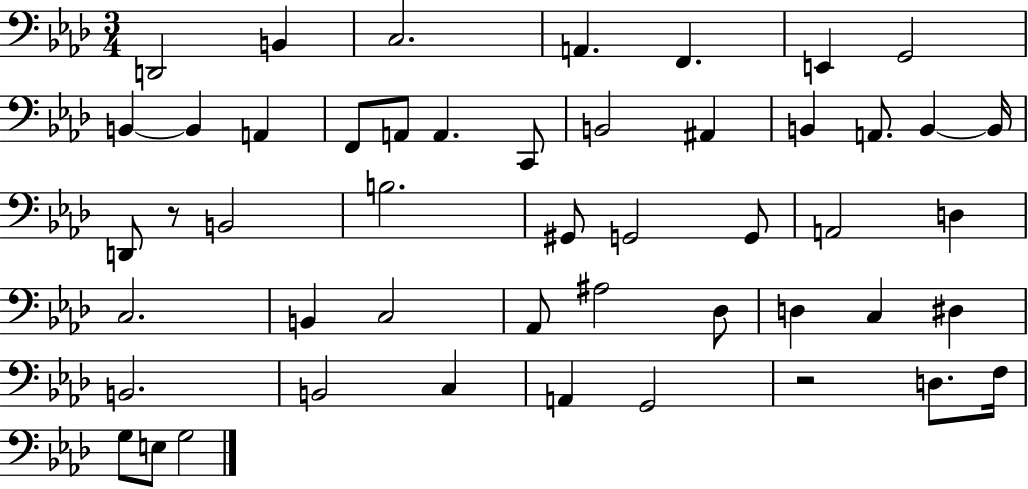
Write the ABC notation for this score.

X:1
T:
M:3/4
L:1/8
K:Ab clef=bass
=D,,4 =B,,2 | C,6 | =A,,3 F,,3 | =E,,2 G,,4 |
=B,,2- =B,,2 =A,,2 | F,, =A,, =A,,3 C,, | =B,,4 ^A,,2 | =B,,2 =A,,3/2 =B,,2- =B,,/2 |
=D,, z =B,,4 | =B,6 | ^G,, =G,,4 =G,, | =A,,4 =D,2 |
C,6 | =B,,2 C,4 | A,, ^A,4 D, | =D,2 C,2 ^D,2 |
=B,,6 | =B,,4 C,2 | =A,,2 G,,4 | z4 =D,3/2 F,/2 |
G, =E, G,4 |]